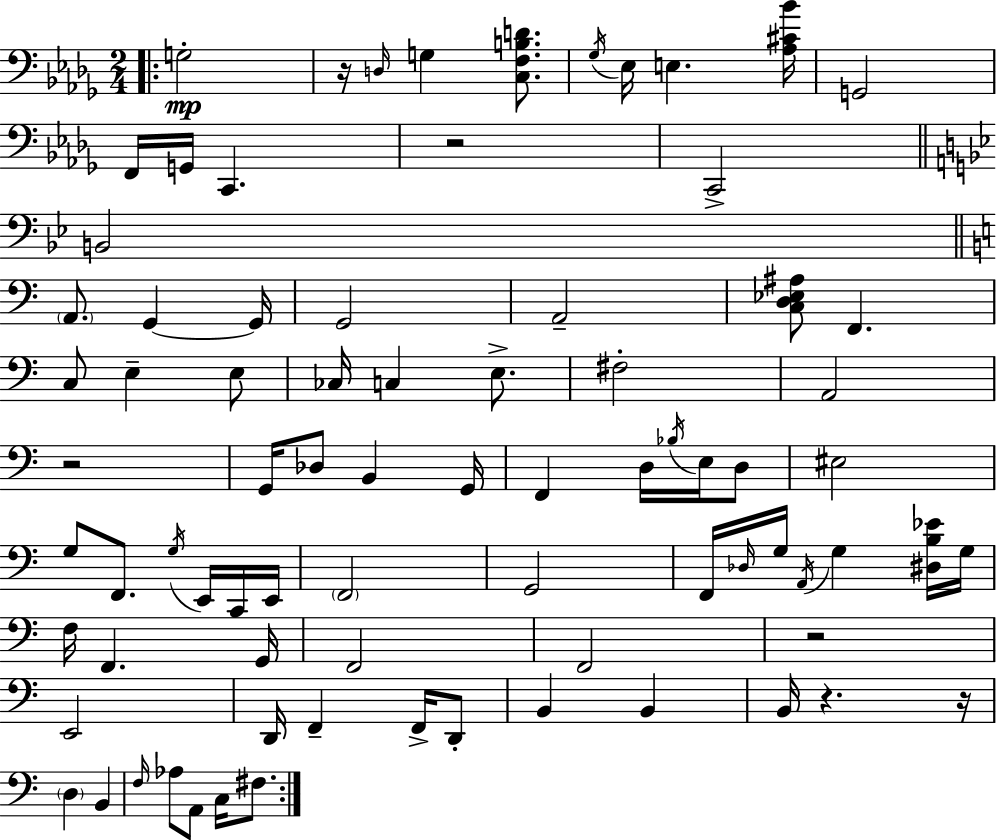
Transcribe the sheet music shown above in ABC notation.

X:1
T:
M:2/4
L:1/8
K:Bbm clef=bass
|: !mp!.=G,4 | z/2 {=D,/2} =G,2 [C,F,=B,=D]3/2 | {/G,/2} E,/2 =E,3 [A,^CB]/2 | =G,,4 |
F,,/2 =G,,/2 C,,3 | z4 | !accent!C,,4 ||
K:Bb clef=bass
=B,,4 ||
K:Am clef=bass
A,,3/2 G,,2- G,,/2 | G,,4 | !tenuto!A,,4 | [C,D,_E,^A,] F,,3 |
C, !tenuto!E,2 E, | _C,/2 =C,2 !accent!E,3/2 | .^F,4 | A,,4 |
z4 | G,,/2 _D, B,,2 G,,/2 | F,,2 D,/2 {/_B,/2} E,/2 D, | ^E,4 |
G, F,,3/2 {/G,/2} E,,/2 C,,/2 E,,/2 | F,,4 | G,,4 | F,,/2 {_D,/2} G,/2 {/A,,/2} G,2 [^D,B,_E]/2 G,/2 |
F,/2 F,,3 G,,/2 | F,,4 | F,,4 | z4 |
E,,4 | D,,/2 !tenuto!F,,2 !accent!F,,/2 .D,, | B,,2 B,,2 | B,,/2 z3 z/2 |
D,2 B,,2 | {F,/2} _A, =A,, C,/2 ^F,3/2 :|